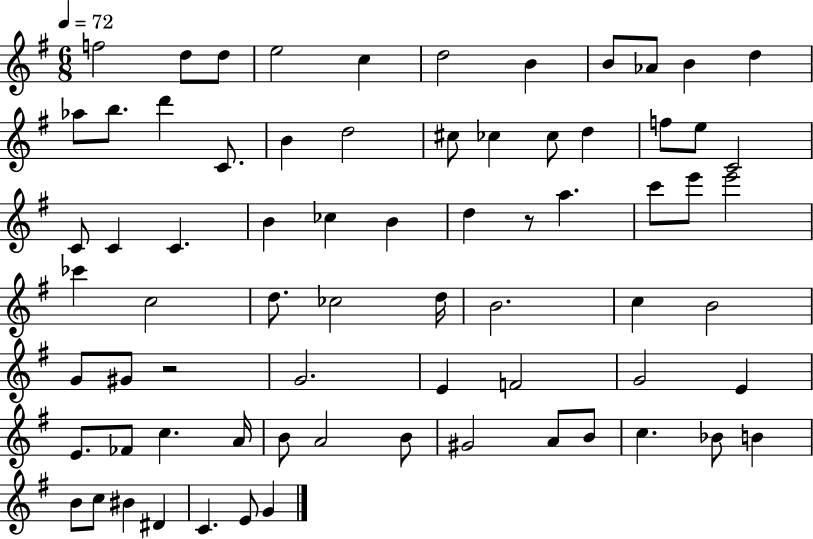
F5/h D5/e D5/e E5/h C5/q D5/h B4/q B4/e Ab4/e B4/q D5/q Ab5/e B5/e. D6/q C4/e. B4/q D5/h C#5/e Cb5/q Cb5/e D5/q F5/e E5/e C4/h C4/e C4/q C4/q. B4/q Cb5/q B4/q D5/q R/e A5/q. C6/e E6/e E6/h Cb6/q C5/h D5/e. Cb5/h D5/s B4/h. C5/q B4/h G4/e G#4/e R/h G4/h. E4/q F4/h G4/h E4/q E4/e. Fb4/e C5/q. A4/s B4/e A4/h B4/e G#4/h A4/e B4/e C5/q. Bb4/e B4/q B4/e C5/e B#4/q D#4/q C4/q. E4/e G4/q